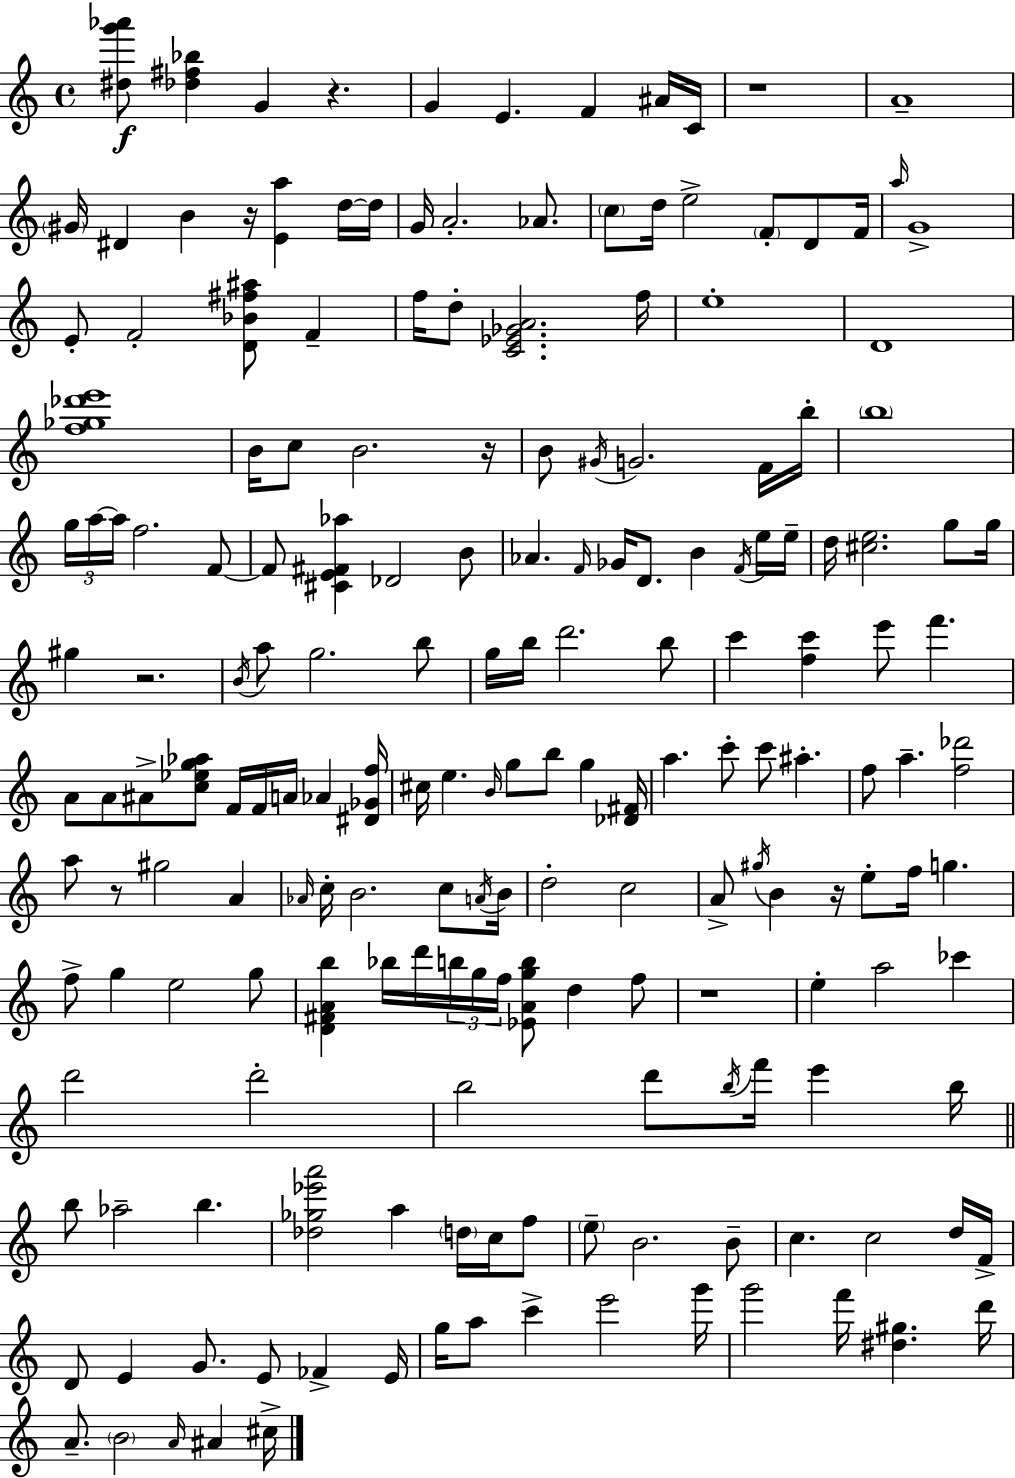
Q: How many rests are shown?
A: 8